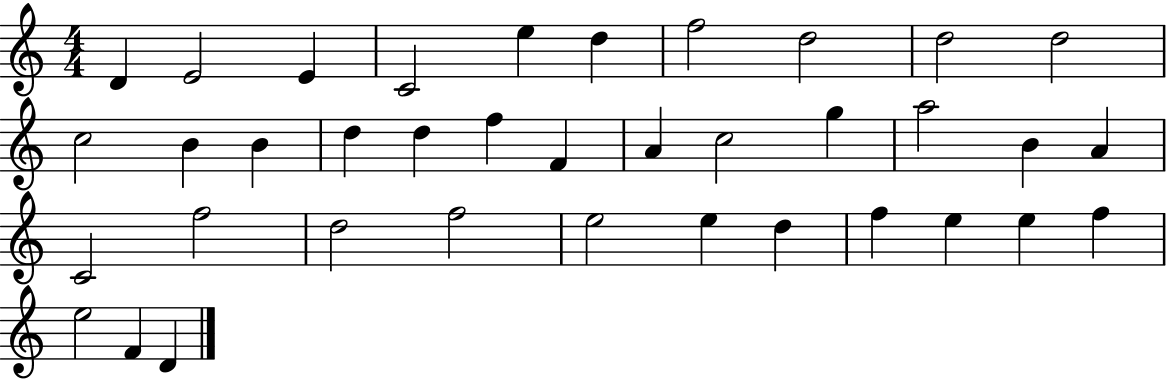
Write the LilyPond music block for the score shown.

{
  \clef treble
  \numericTimeSignature
  \time 4/4
  \key c \major
  d'4 e'2 e'4 | c'2 e''4 d''4 | f''2 d''2 | d''2 d''2 | \break c''2 b'4 b'4 | d''4 d''4 f''4 f'4 | a'4 c''2 g''4 | a''2 b'4 a'4 | \break c'2 f''2 | d''2 f''2 | e''2 e''4 d''4 | f''4 e''4 e''4 f''4 | \break e''2 f'4 d'4 | \bar "|."
}